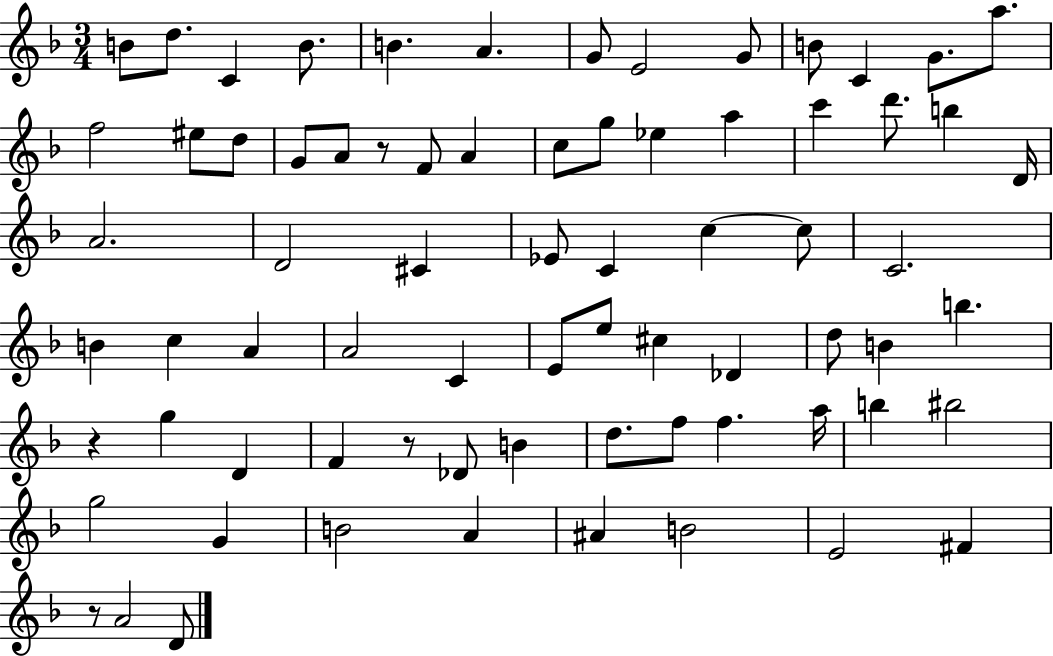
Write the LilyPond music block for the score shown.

{
  \clef treble
  \numericTimeSignature
  \time 3/4
  \key f \major
  b'8 d''8. c'4 b'8. | b'4. a'4. | g'8 e'2 g'8 | b'8 c'4 g'8. a''8. | \break f''2 eis''8 d''8 | g'8 a'8 r8 f'8 a'4 | c''8 g''8 ees''4 a''4 | c'''4 d'''8. b''4 d'16 | \break a'2. | d'2 cis'4 | ees'8 c'4 c''4~ c''8 | c'2. | \break b'4 c''4 a'4 | a'2 c'4 | e'8 e''8 cis''4 des'4 | d''8 b'4 b''4. | \break r4 g''4 d'4 | f'4 r8 des'8 b'4 | d''8. f''8 f''4. a''16 | b''4 bis''2 | \break g''2 g'4 | b'2 a'4 | ais'4 b'2 | e'2 fis'4 | \break r8 a'2 d'8 | \bar "|."
}